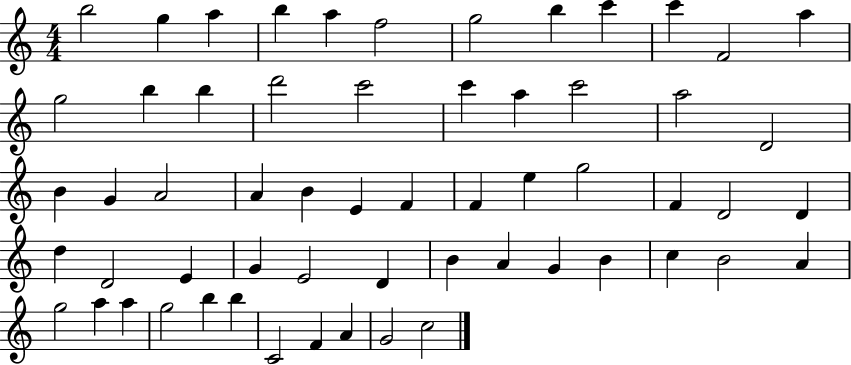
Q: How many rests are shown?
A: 0